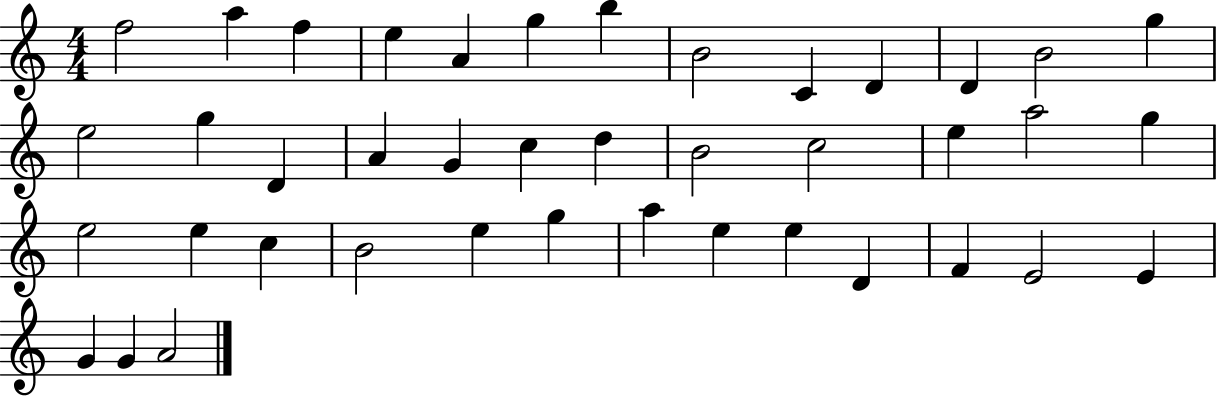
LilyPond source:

{
  \clef treble
  \numericTimeSignature
  \time 4/4
  \key c \major
  f''2 a''4 f''4 | e''4 a'4 g''4 b''4 | b'2 c'4 d'4 | d'4 b'2 g''4 | \break e''2 g''4 d'4 | a'4 g'4 c''4 d''4 | b'2 c''2 | e''4 a''2 g''4 | \break e''2 e''4 c''4 | b'2 e''4 g''4 | a''4 e''4 e''4 d'4 | f'4 e'2 e'4 | \break g'4 g'4 a'2 | \bar "|."
}